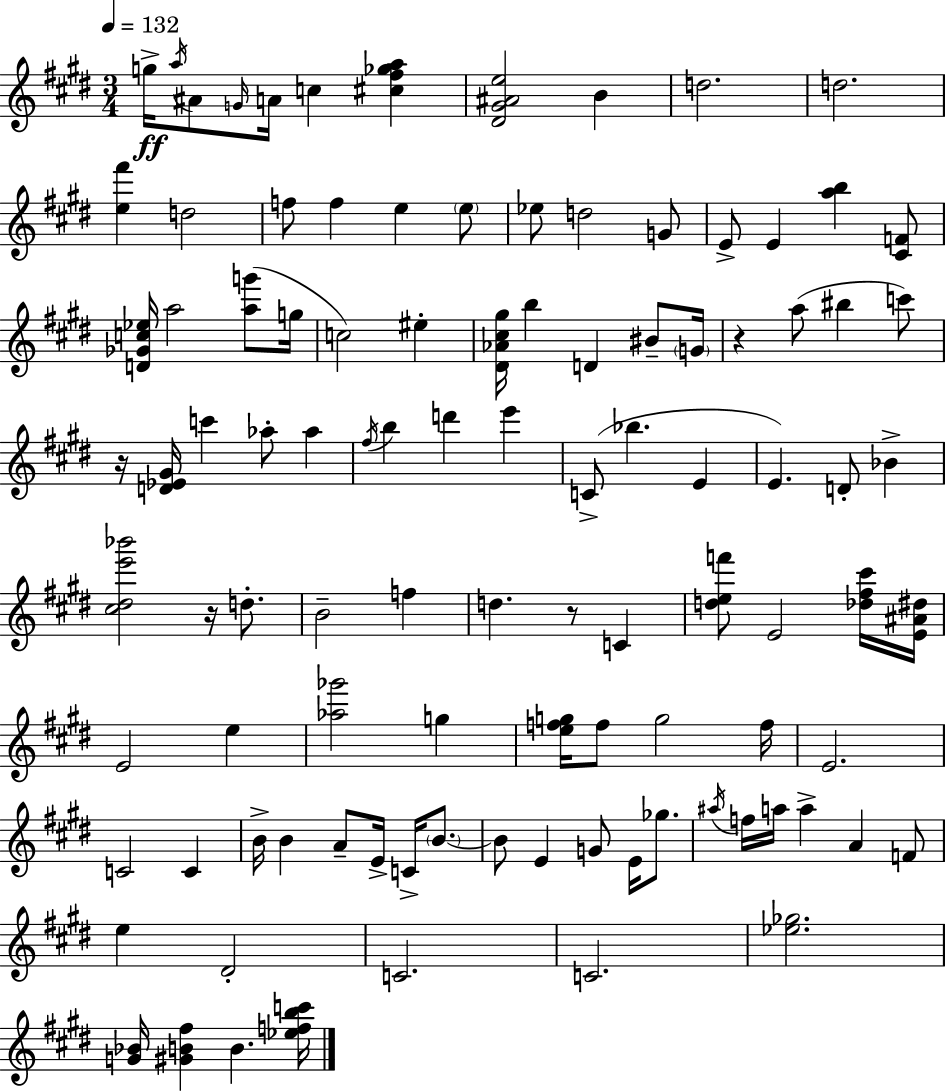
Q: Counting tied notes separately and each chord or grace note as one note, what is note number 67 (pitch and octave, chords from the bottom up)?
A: [E5,F5,G5]